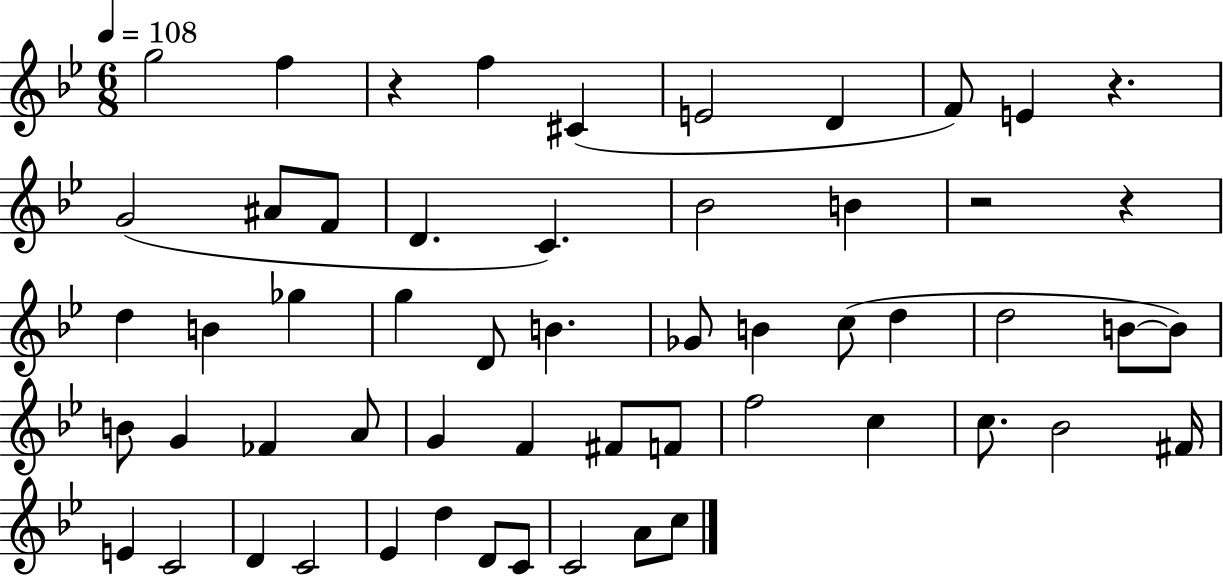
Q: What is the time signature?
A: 6/8